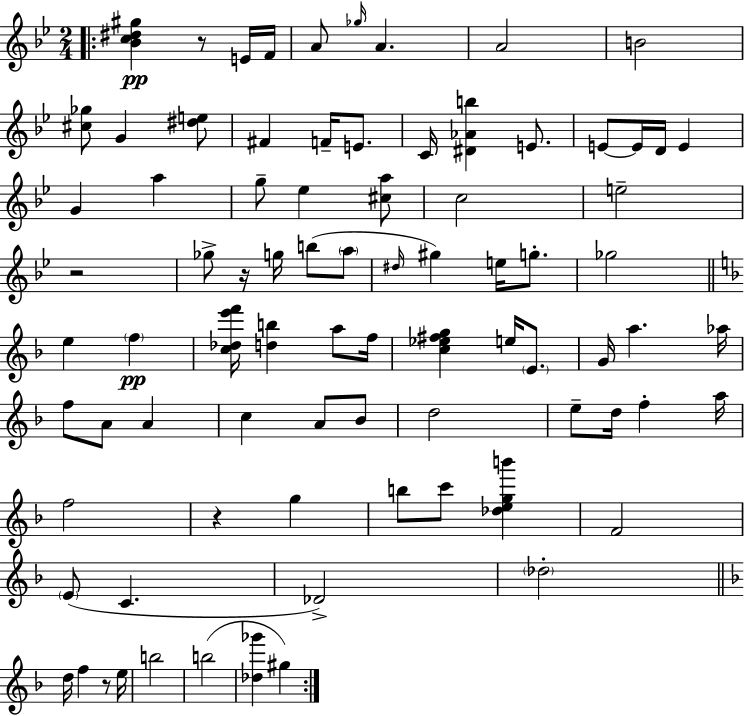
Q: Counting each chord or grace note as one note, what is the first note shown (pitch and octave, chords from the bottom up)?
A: [Bb4,C5,D#5,G#5]